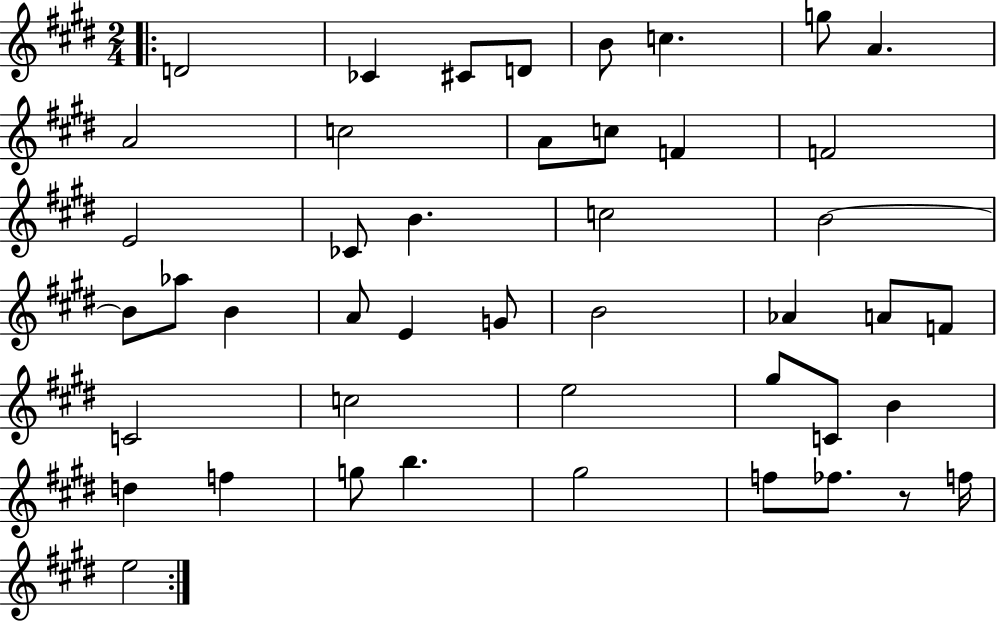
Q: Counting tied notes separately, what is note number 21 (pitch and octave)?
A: Ab5